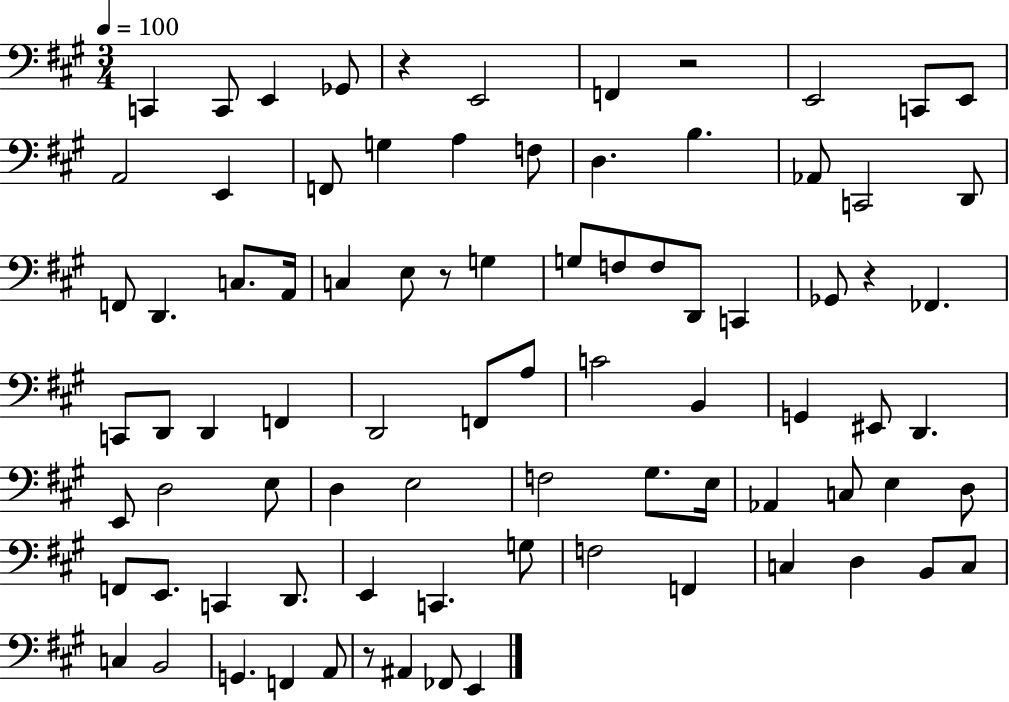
{
  \clef bass
  \numericTimeSignature
  \time 3/4
  \key a \major
  \tempo 4 = 100
  c,4 c,8 e,4 ges,8 | r4 e,2 | f,4 r2 | e,2 c,8 e,8 | \break a,2 e,4 | f,8 g4 a4 f8 | d4. b4. | aes,8 c,2 d,8 | \break f,8 d,4. c8. a,16 | c4 e8 r8 g4 | g8 f8 f8 d,8 c,4 | ges,8 r4 fes,4. | \break c,8 d,8 d,4 f,4 | d,2 f,8 a8 | c'2 b,4 | g,4 eis,8 d,4. | \break e,8 d2 e8 | d4 e2 | f2 gis8. e16 | aes,4 c8 e4 d8 | \break f,8 e,8. c,4 d,8. | e,4 c,4. g8 | f2 f,4 | c4 d4 b,8 c8 | \break c4 b,2 | g,4. f,4 a,8 | r8 ais,4 fes,8 e,4 | \bar "|."
}